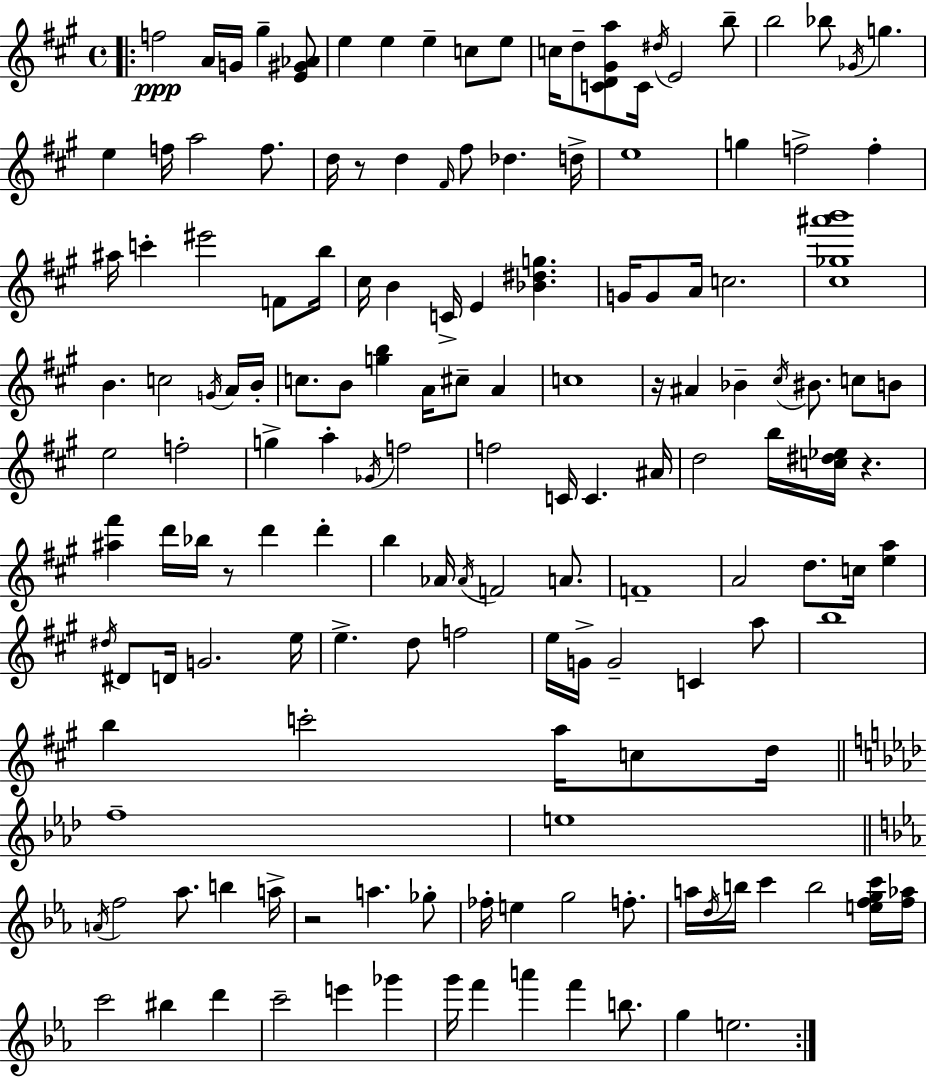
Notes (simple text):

F5/h A4/s G4/s G#5/q [E4,G#4,Ab4]/e E5/q E5/q E5/q C5/e E5/e C5/s D5/e [C4,D4,G#4,A5]/e C4/s {D#5/s} E4/h B5/e B5/h Bb5/e {Gb4/s} G5/q. E5/q F5/s A5/h F5/e. D5/s R/e D5/q {F#4/s} F#5/e Db5/q. D5/s E5/w G5/q F5/h F5/q A#5/s C6/q E#6/h F4/e B5/s C#5/s B4/q C4/s E4/q [Bb4,D#5,G5]/q. G4/s G4/e A4/s C5/h. [C#5,Gb5,A#6,B6]/w B4/q. C5/h {G4/s} A4/s B4/s C5/e. B4/e [G5,B5]/q A4/s C#5/e A4/q C5/w R/s A#4/q Bb4/q {C#5/s} B#4/e. C5/e B4/e E5/h F5/h G5/q A5/q {Gb4/s} F5/h F5/h C4/s C4/q. A#4/s D5/h B5/s [C5,D#5,Eb5]/s R/q. [A#5,F#6]/q D6/s Bb5/s R/e D6/q D6/q B5/q Ab4/s {Ab4/s} F4/h A4/e. F4/w A4/h D5/e. C5/s [E5,A5]/q {D#5/s} D#4/e D4/s G4/h. E5/s E5/q. D5/e F5/h E5/s G4/s G4/h C4/q A5/e B5/w B5/q C6/h A5/s C5/e D5/s F5/w E5/w {A4/s} F5/h Ab5/e. B5/q A5/s R/h A5/q. Gb5/e Fb5/s E5/q G5/h F5/e. A5/s {D5/s} B5/s C6/q B5/h [E5,F5,G5,C6]/s [F5,Ab5]/s C6/h B#5/q D6/q C6/h E6/q Gb6/q G6/s F6/q A6/q F6/q B5/e. G5/q E5/h.